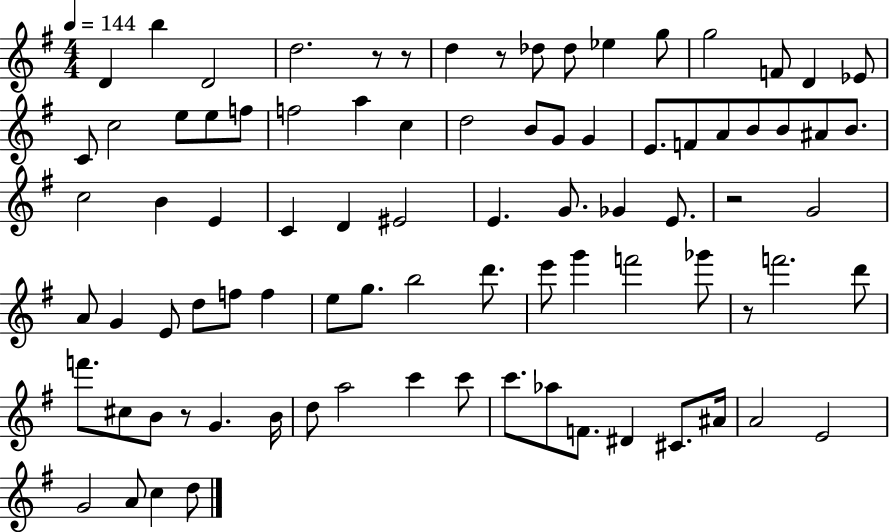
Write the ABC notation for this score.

X:1
T:
M:4/4
L:1/8
Q:1/4=144
K:G
D2 b2 D4 | d6 z z | d2 z _d _d _e2 g | g4 =F D2 _E |
C c4 e e =f | =f4 a2 c2 | d4 B G G2 | E3/2 =F A B B ^A B3/2 |
c4 B2 E2 | C2 D2 ^E4 | E3 G3/2 _G2 E3/2 | z4 G4 |
A G2 E d =f =f2 | e g3/2 b4 d'3/2 | e' g'2 =f'4 _g' | z =f'6 d' |
=f'3/2 ^c B z G3 B/2 | d a4 c'2 c' | c'3/2 _a =F3/2 ^D2 ^C3/2 ^A/2 | A4 E4 |
G4 A c2 d |]